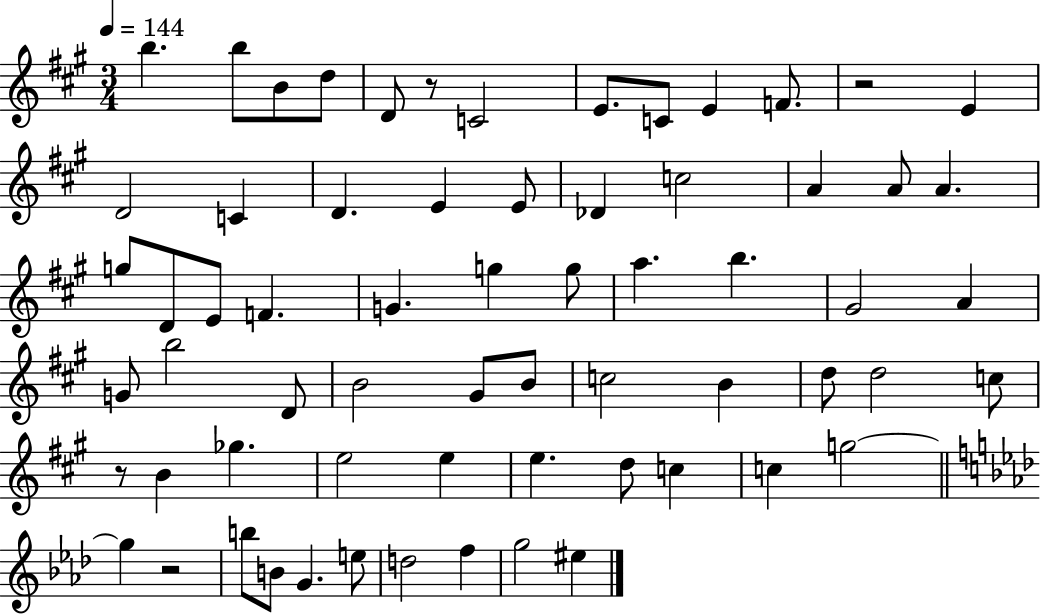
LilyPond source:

{
  \clef treble
  \numericTimeSignature
  \time 3/4
  \key a \major
  \tempo 4 = 144
  b''4. b''8 b'8 d''8 | d'8 r8 c'2 | e'8. c'8 e'4 f'8. | r2 e'4 | \break d'2 c'4 | d'4. e'4 e'8 | des'4 c''2 | a'4 a'8 a'4. | \break g''8 d'8 e'8 f'4. | g'4. g''4 g''8 | a''4. b''4. | gis'2 a'4 | \break g'8 b''2 d'8 | b'2 gis'8 b'8 | c''2 b'4 | d''8 d''2 c''8 | \break r8 b'4 ges''4. | e''2 e''4 | e''4. d''8 c''4 | c''4 g''2~ | \break \bar "||" \break \key aes \major g''4 r2 | b''8 b'8 g'4. e''8 | d''2 f''4 | g''2 eis''4 | \break \bar "|."
}